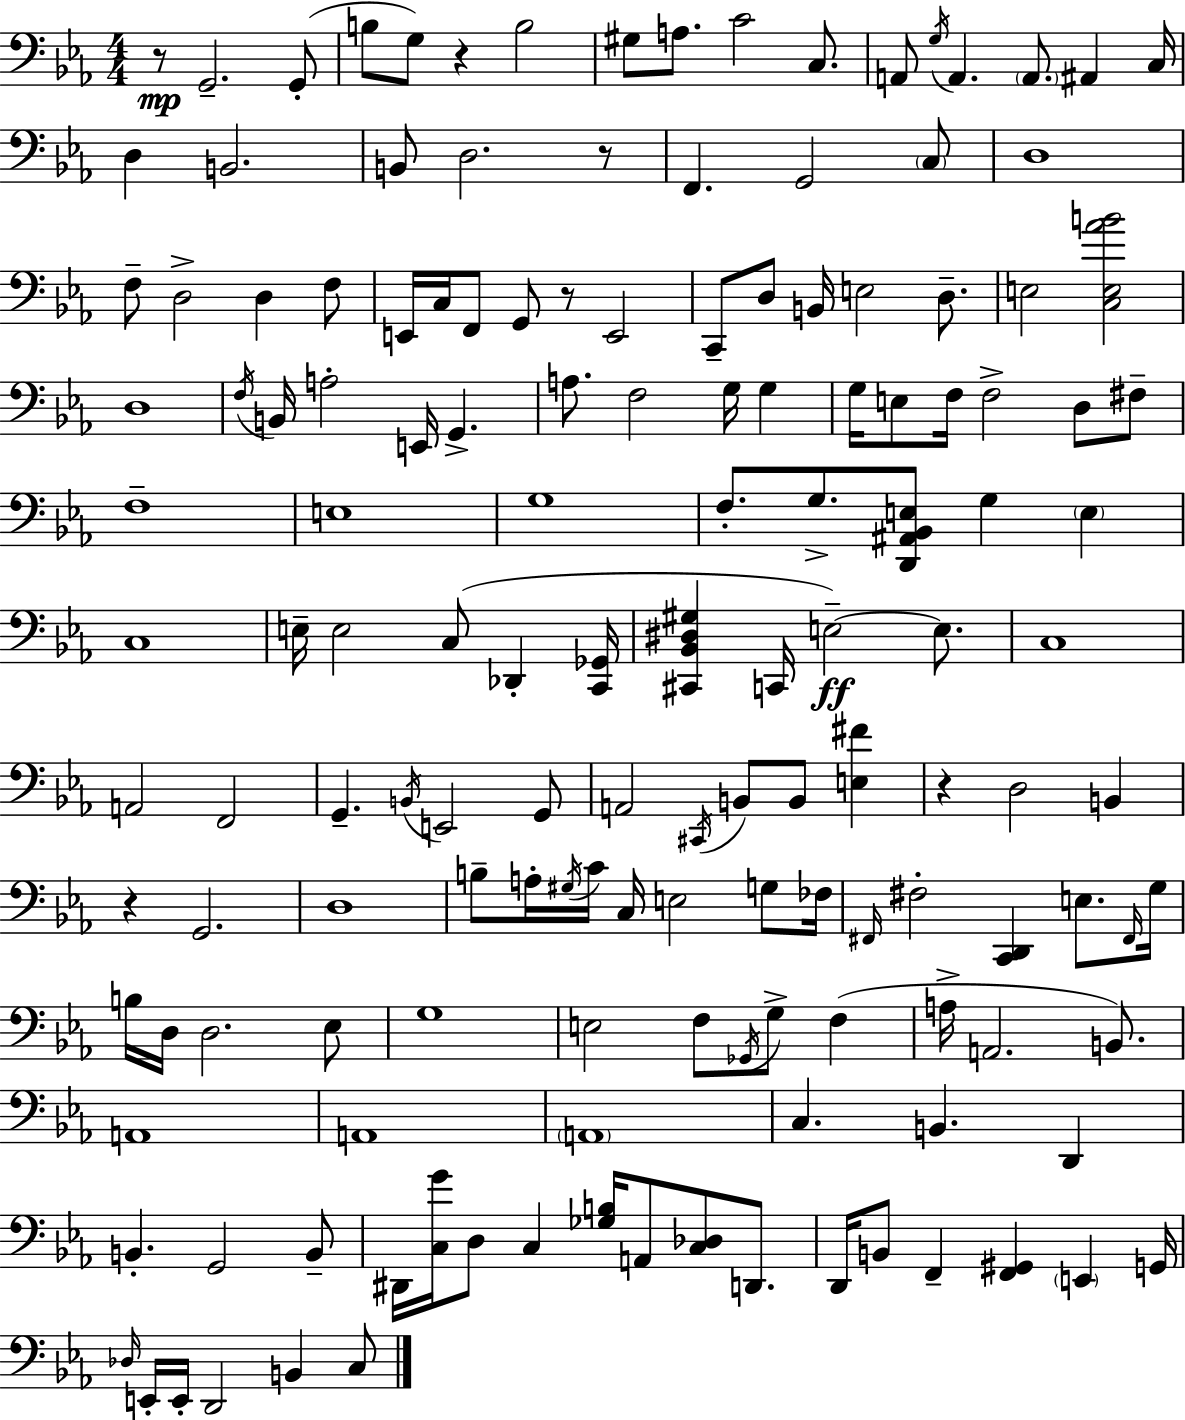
R/e G2/h. G2/e B3/e G3/e R/q B3/h G#3/e A3/e. C4/h C3/e. A2/e {G3/s} A2/q. A2/e. A#2/q C3/s D3/q B2/h. B2/e D3/h. R/e F2/q. G2/h C3/e D3/w F3/e D3/h D3/q F3/e E2/s C3/s F2/e G2/e R/e E2/h C2/e D3/e B2/s E3/h D3/e. E3/h [C3,E3,Ab4,B4]/h D3/w {F3/s} B2/s A3/h E2/s G2/q. A3/e. F3/h G3/s G3/q G3/s E3/e F3/s F3/h D3/e F#3/e F3/w E3/w G3/w F3/e. G3/e. [D2,A#2,Bb2,E3]/e G3/q E3/q C3/w E3/s E3/h C3/e Db2/q [C2,Gb2]/s [C#2,Bb2,D#3,G#3]/q C2/s E3/h E3/e. C3/w A2/h F2/h G2/q. {B2/s} E2/h G2/e A2/h {C#2/s} B2/e B2/e [E3,F#4]/q R/q D3/h B2/q R/q G2/h. D3/w B3/e A3/s {G#3/s} C4/s C3/s E3/h G3/e Fb3/s {F#2/s} F#3/h [C2,D2]/q E3/e. {F#2/s} G3/s B3/s D3/s D3/h. Eb3/e G3/w E3/h F3/e {Gb2/s} G3/e F3/q A3/s A2/h. B2/e. A2/w A2/w A2/w C3/q. B2/q. D2/q B2/q. G2/h B2/e D#2/s [C3,G4]/s D3/e C3/q [Gb3,B3]/s A2/e [C3,Db3]/e D2/e. D2/s B2/e F2/q [F2,G#2]/q E2/q G2/s {Db3/s} E2/s E2/s D2/h B2/q C3/e